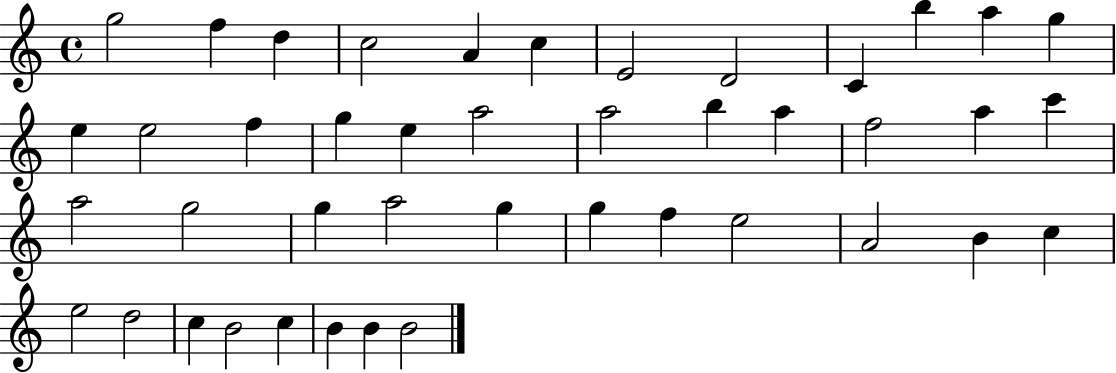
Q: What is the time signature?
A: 4/4